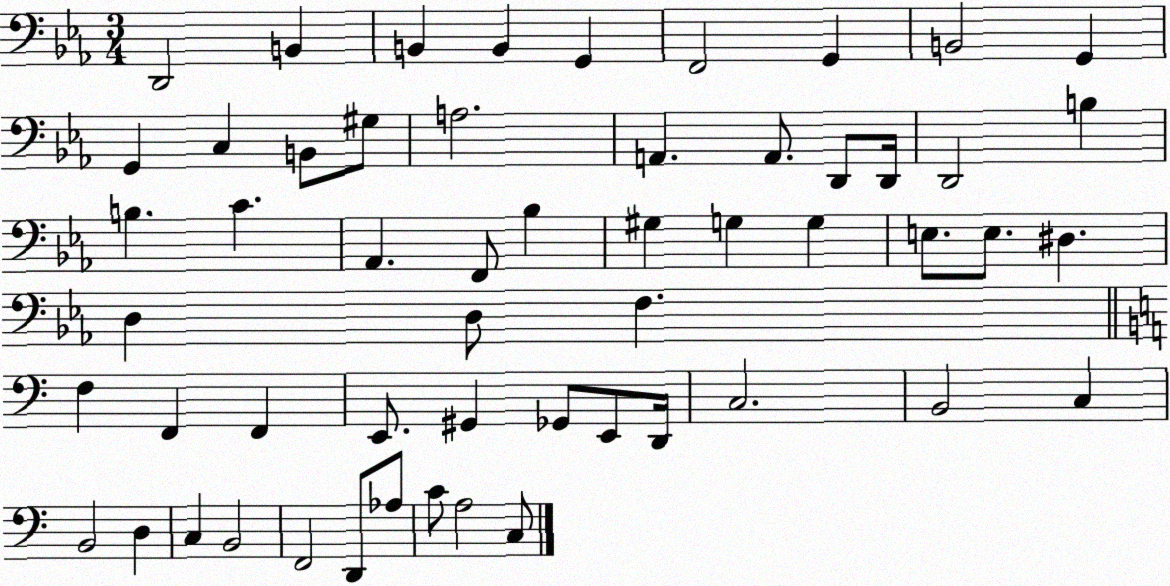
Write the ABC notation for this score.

X:1
T:
M:3/4
L:1/8
K:Eb clef=bass
D,,4 =B,,2 | =B,,2 =B,,2 G,,2 | F,,4 G,,2 | =B,,4 G,,2 |
G,,2 C,2 =B,, ^G, | =A,6 | =A,,3 =A,,3/2 D,, D,,/2 | D,,4 =B,2 |
=B,3 C3 | A,,3 F,, B,2 | ^G,2 =G,2 =G,2 | =E,3/2 =E,3/2 ^D,3 |
D,2 D, F,3 ||
K:C clef=bass
F,2 F,,2 F,,2 | E,,3/2 ^G,,2 _G,, E,, D,,/2 | C,6 | B,,4 C,2 |
B,,4 D,2 | C,2 B,,4 | F,,4 D,, _A, | C A,4 C, |]